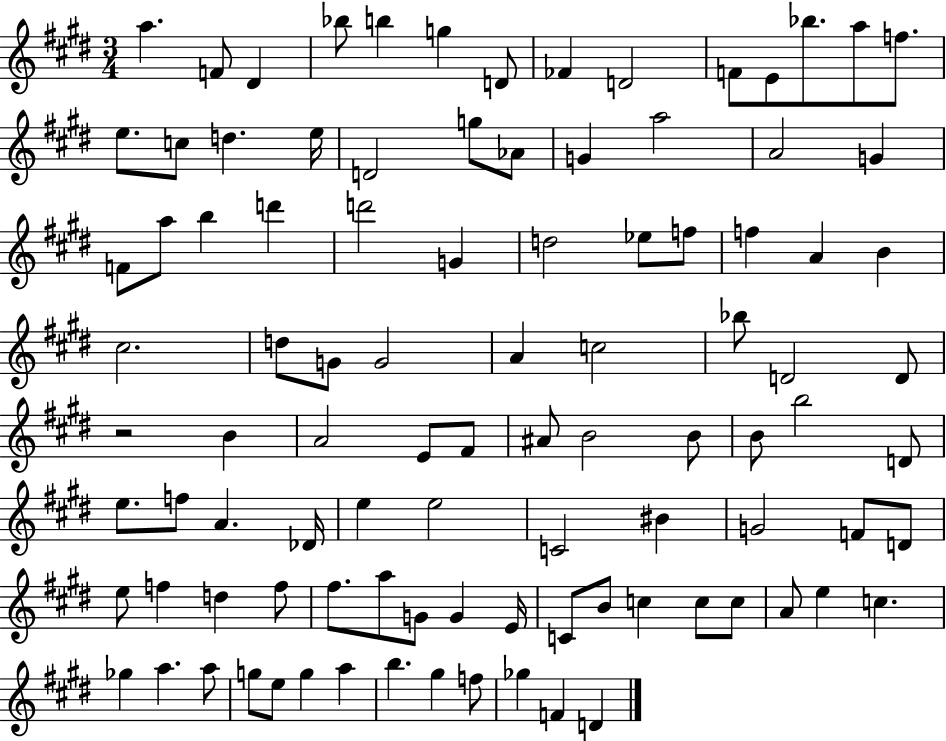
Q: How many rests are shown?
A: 1